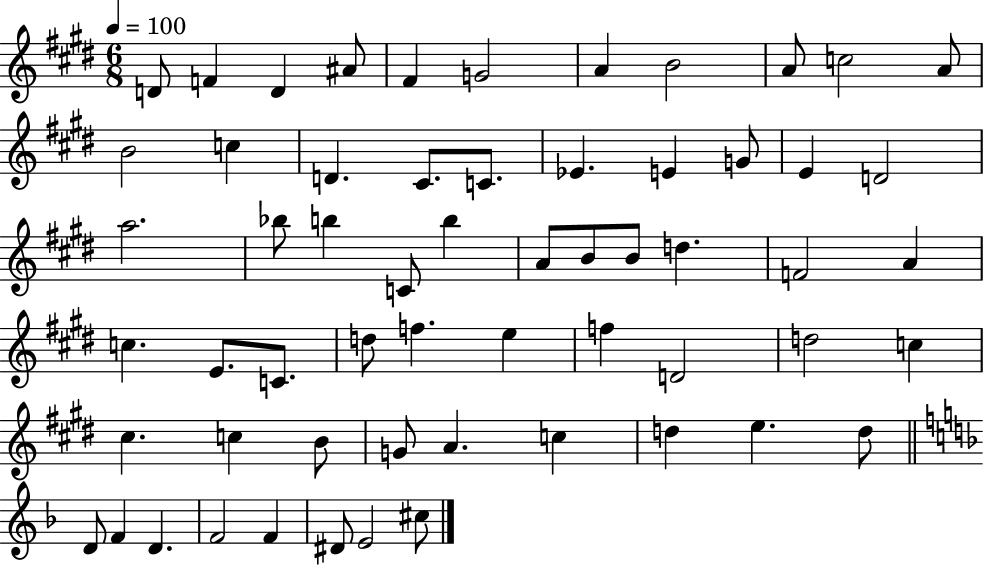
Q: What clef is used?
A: treble